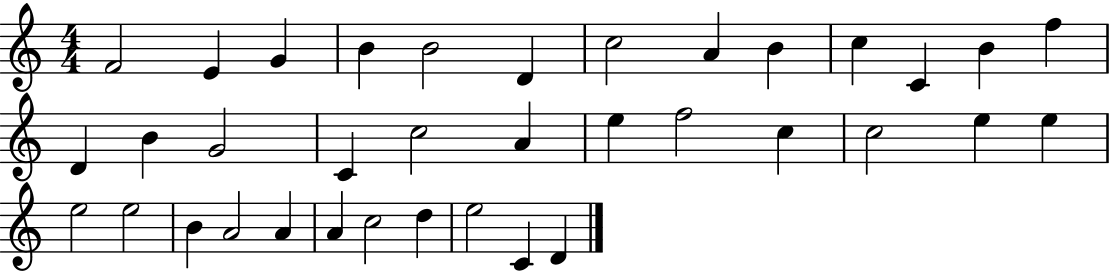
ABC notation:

X:1
T:
M:4/4
L:1/8
K:C
F4 E2 G2 | B2 B4 D2 | c4 A2 B2 | c2 C2 B2 f2 |
D2 B2 G4 | C2 c4 A2 | e2 f4 c2 | c4 e2 e2 |
e4 e4 | B2 A4 A2 | A2 c4 d2 | e4 C2 D2 |]